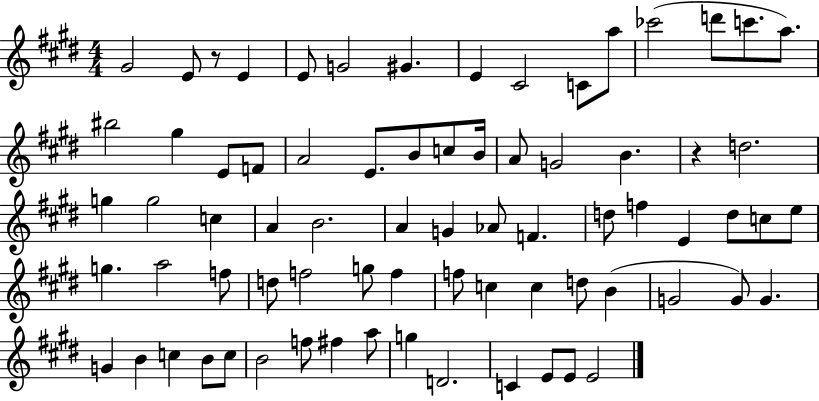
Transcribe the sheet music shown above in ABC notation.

X:1
T:
M:4/4
L:1/8
K:E
G4 E z E2 | E =G4 ^G3 | E2 C4 =C a | (_c'4 =d' =c'3/2 a3/2) |
^b4 g2 E =F | A4 E3/2 B =c B/2 | A =G4 B3 | z2 =d6 |
=g2 =g4 =c2 | A2 B6 | A2 =G2 _A =F3 | =d =f2 E2 =d =c e |
=g3 a4 =f | =d =f4 =g =f2 | =f =c2 =c2 =d (B2 | =G4 =G) =G3 |
=G2 B2 =c2 B =c | B4 =f ^f2 a | =g2 =D6 | =C2 E E E4 |]